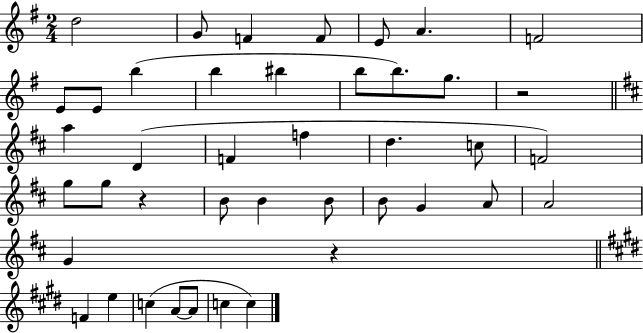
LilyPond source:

{
  \clef treble
  \numericTimeSignature
  \time 2/4
  \key g \major
  d''2 | g'8 f'4 f'8 | e'8 a'4. | f'2 | \break e'8 e'8 b''4( | b''4 bis''4 | b''8 b''8.) g''8. | r2 | \break \bar "||" \break \key b \minor a''4 d'4( | f'4 f''4 | d''4. c''8 | f'2) | \break g''8 g''8 r4 | b'8 b'4 b'8 | b'8 g'4 a'8 | a'2 | \break g'4 r4 | \bar "||" \break \key e \major f'4 e''4 | c''4( a'8~ a'8 | c''4 c''4) | \bar "|."
}